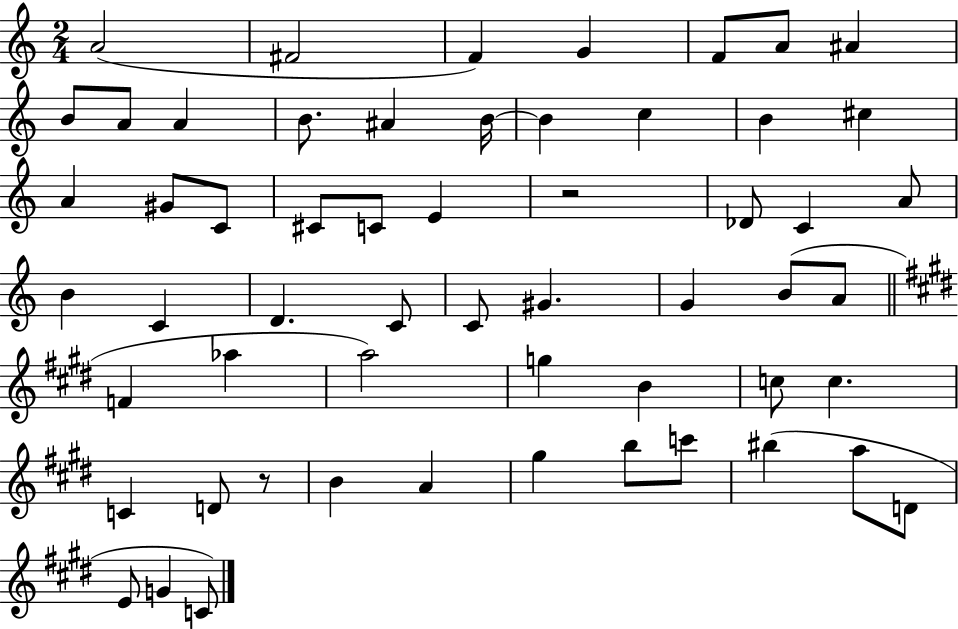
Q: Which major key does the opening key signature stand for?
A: C major